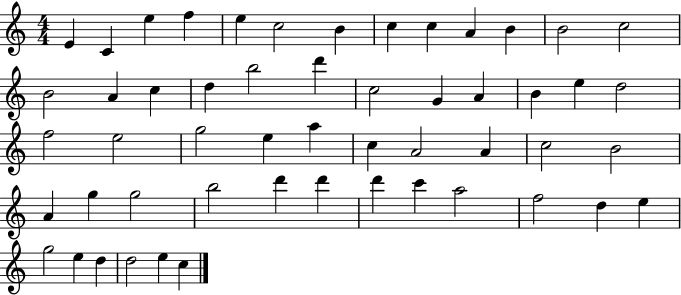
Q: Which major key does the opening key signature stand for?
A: C major